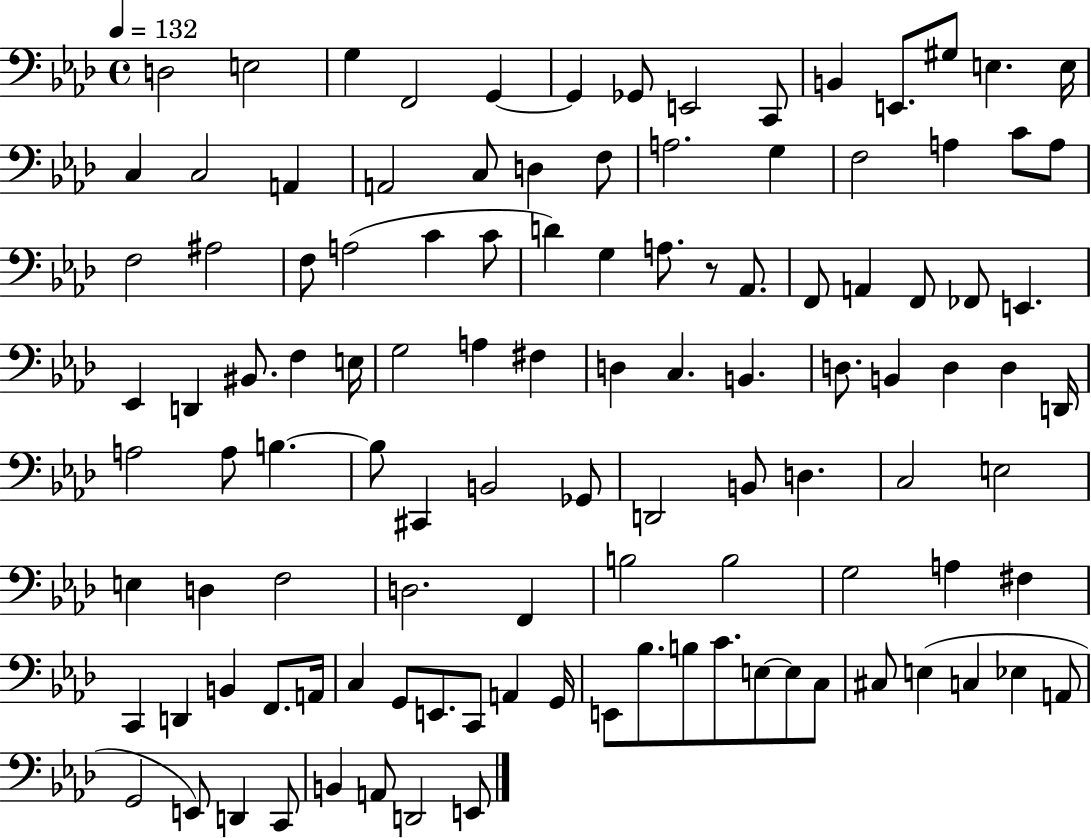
{
  \clef bass
  \time 4/4
  \defaultTimeSignature
  \key aes \major
  \tempo 4 = 132
  d2 e2 | g4 f,2 g,4~ | g,4 ges,8 e,2 c,8 | b,4 e,8. gis8 e4. e16 | \break c4 c2 a,4 | a,2 c8 d4 f8 | a2. g4 | f2 a4 c'8 a8 | \break f2 ais2 | f8 a2( c'4 c'8 | d'4) g4 a8. r8 aes,8. | f,8 a,4 f,8 fes,8 e,4. | \break ees,4 d,4 bis,8. f4 e16 | g2 a4 fis4 | d4 c4. b,4. | d8. b,4 d4 d4 d,16 | \break a2 a8 b4.~ | b8 cis,4 b,2 ges,8 | d,2 b,8 d4. | c2 e2 | \break e4 d4 f2 | d2. f,4 | b2 b2 | g2 a4 fis4 | \break c,4 d,4 b,4 f,8. a,16 | c4 g,8 e,8. c,8 a,4 g,16 | e,8 bes8. b8 c'8. e8~ e8 c8 | cis8 e4( c4 ees4 a,8 | \break g,2 e,8) d,4 c,8 | b,4 a,8 d,2 e,8 | \bar "|."
}